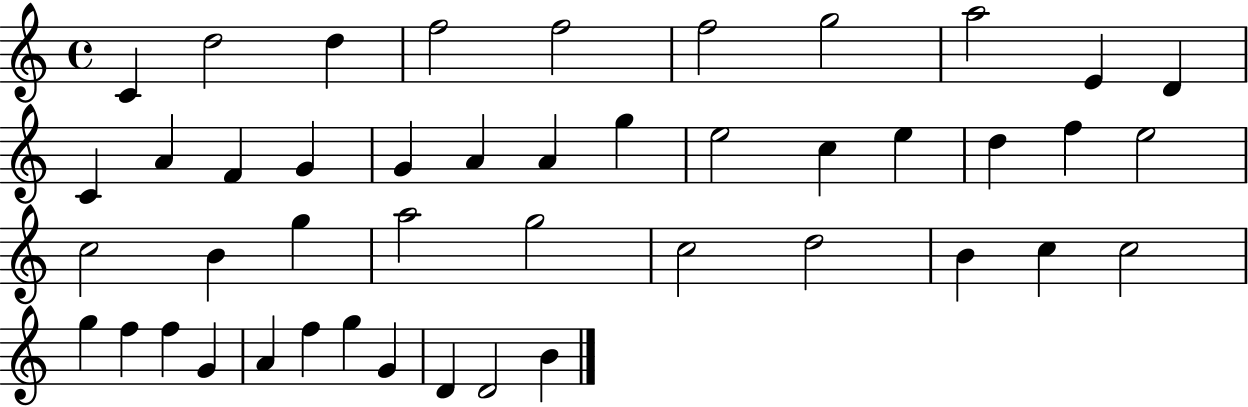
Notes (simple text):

C4/q D5/h D5/q F5/h F5/h F5/h G5/h A5/h E4/q D4/q C4/q A4/q F4/q G4/q G4/q A4/q A4/q G5/q E5/h C5/q E5/q D5/q F5/q E5/h C5/h B4/q G5/q A5/h G5/h C5/h D5/h B4/q C5/q C5/h G5/q F5/q F5/q G4/q A4/q F5/q G5/q G4/q D4/q D4/h B4/q